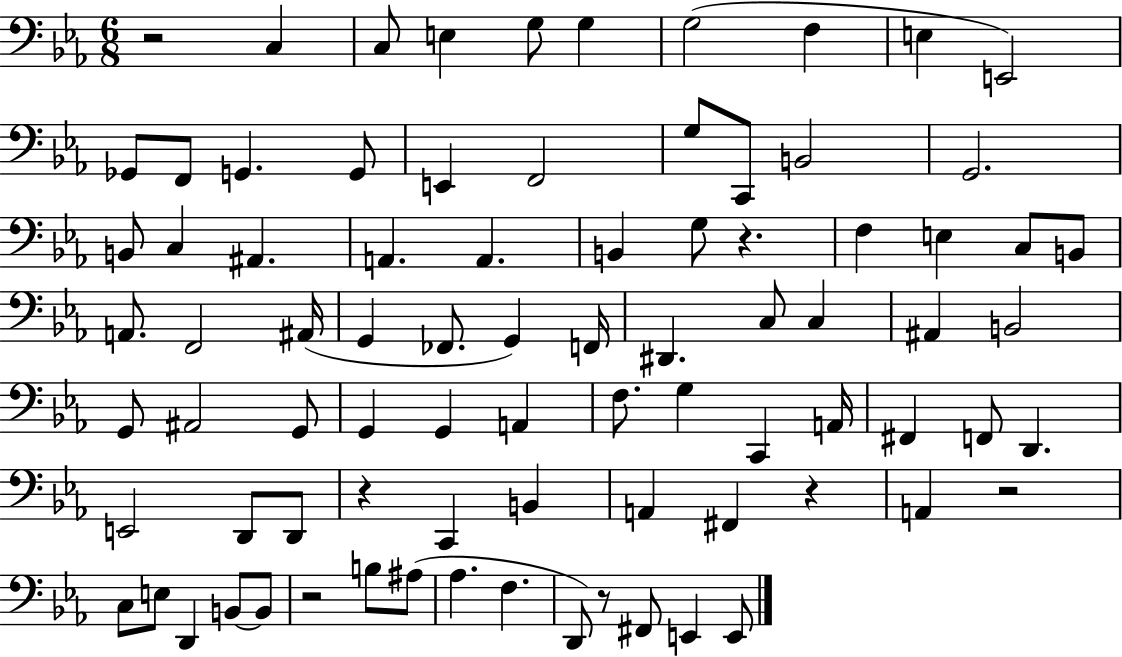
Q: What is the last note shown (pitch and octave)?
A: E2